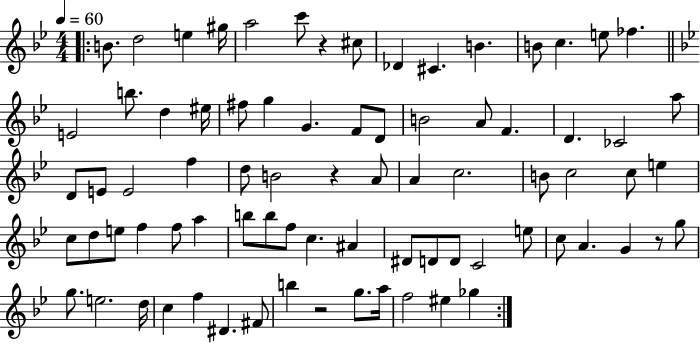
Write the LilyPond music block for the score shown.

{
  \clef treble
  \numericTimeSignature
  \time 4/4
  \key bes \major
  \tempo 4 = 60
  \repeat volta 2 { \bar ".|:" b'8. d''2 e''4 gis''16 | a''2 c'''8 r4 cis''8 | des'4 cis'4. b'4. | b'8 c''4. e''8 fes''4. | \break \bar "||" \break \key bes \major e'2 b''8. d''4 eis''16 | fis''8 g''4 g'4. f'8 d'8 | b'2 a'8 f'4. | d'4. ces'2 a''8 | \break d'8 e'8 e'2 f''4 | d''8 b'2 r4 a'8 | a'4 c''2. | b'8 c''2 c''8 e''4 | \break c''8 d''8 e''8 f''4 f''8 a''4 | b''8 b''8 f''8 c''4. ais'4 | dis'8 d'8 d'8 c'2 e''8 | c''8 a'4. g'4 r8 g''8 | \break g''8. e''2. d''16 | c''4 f''4 dis'4. fis'8 | b''4 r2 g''8. a''16 | f''2 eis''4 ges''4 | \break }
}